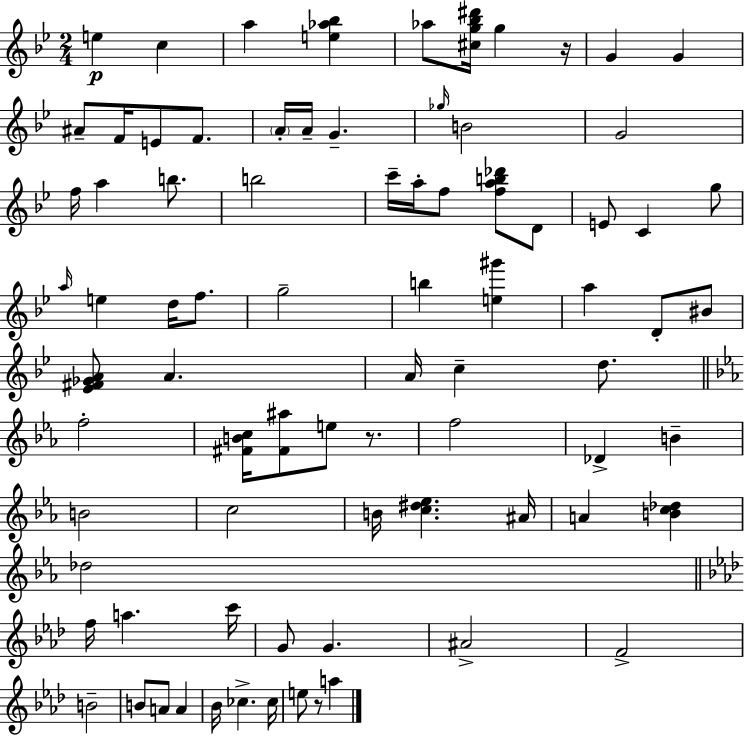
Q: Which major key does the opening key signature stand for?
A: Bb major